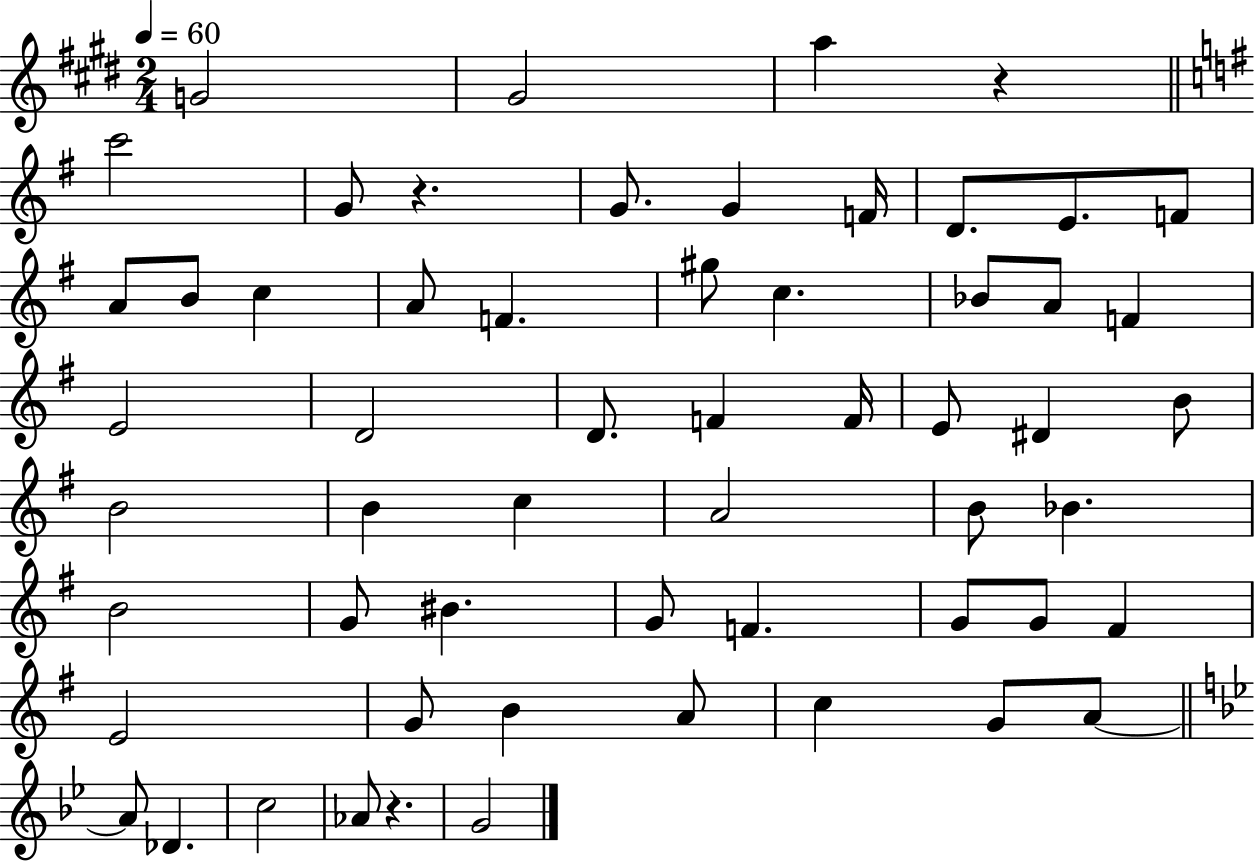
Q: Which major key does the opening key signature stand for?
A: E major